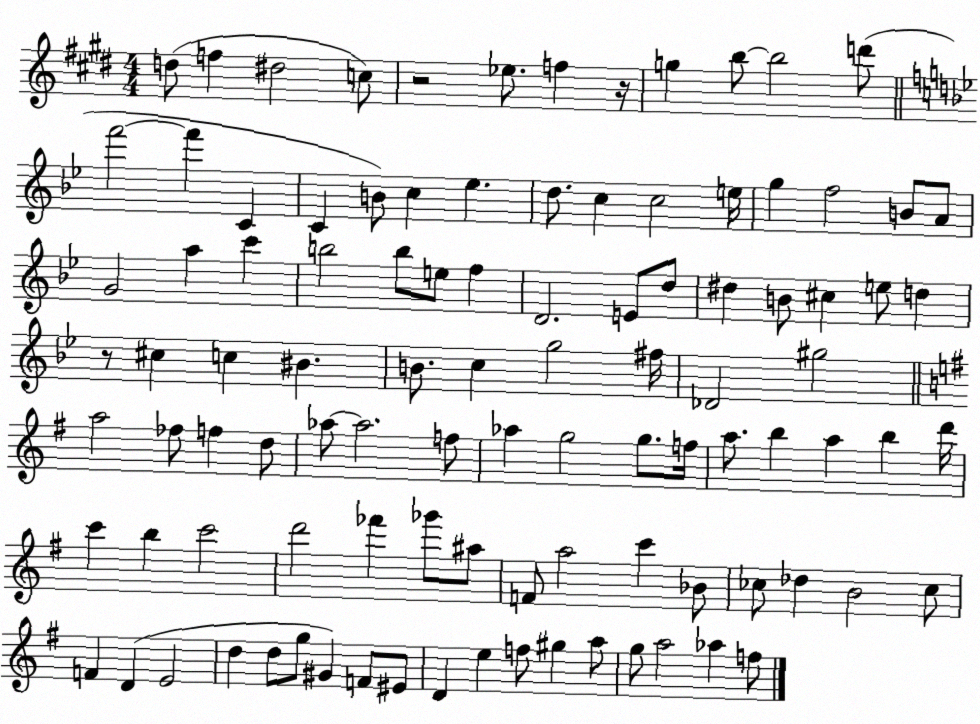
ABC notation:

X:1
T:
M:4/4
L:1/8
K:E
(=d =f2 ^d4 =c) | z4 _e3/2 =f2 z/2 | =g2 b- b4 (=d' ||
K:Gm
f'4- f'2 C2 | C2 =B) c2 e3 | d3/2 c2 c4 =e/2 | g2 f4 =B A |
G4 a2 c'2 | =b4 =b =e f2 | D6 =E d | ^d2 =B ^c2 =e =d2 |
z ^c2 =c2 ^B3 | =B3/2 c2 g4 ^f/2 | _D4 ^g4 ||
K:Em
a4 _f =f2 d | _a- _a6 =f | _a2 g4 g3/2 =f/2 | a3/2 b2 a2 b2 d'/2 |
c'2 b2 c'4 | d'4 _f'2 _g' ^a | =F a4 c'2 _B | _c _d2 B4 _c |
=F2 (D2 E4 | d2 d g ^G2) =F ^E | D2 e2 =f ^g2 a | g a4 _a2 =f |]